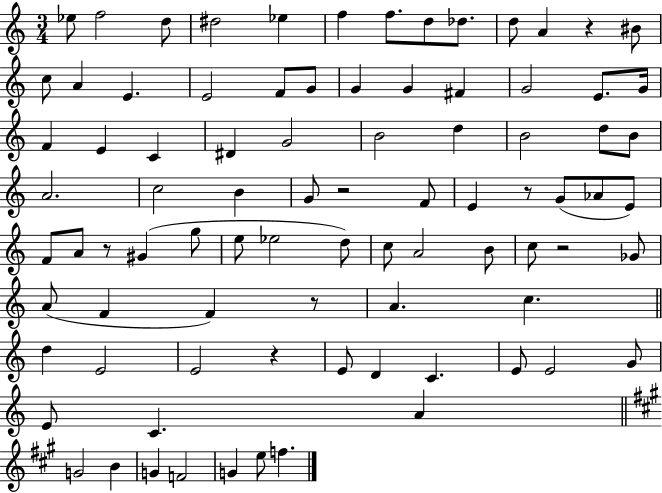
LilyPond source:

{
  \clef treble
  \numericTimeSignature
  \time 3/4
  \key c \major
  ees''8 f''2 d''8 | dis''2 ees''4 | f''4 f''8. d''8 des''8. | d''8 a'4 r4 bis'8 | \break c''8 a'4 e'4. | e'2 f'8 g'8 | g'4 g'4 fis'4 | g'2 e'8. g'16 | \break f'4 e'4 c'4 | dis'4 g'2 | b'2 d''4 | b'2 d''8 b'8 | \break a'2. | c''2 b'4 | g'8 r2 f'8 | e'4 r8 g'8( aes'8 e'8) | \break f'8 a'8 r8 gis'4( g''8 | e''8 ees''2 d''8) | c''8 a'2 b'8 | c''8 r2 ges'8 | \break a'8( f'4 f'4) r8 | a'4. c''4. | \bar "||" \break \key a \minor d''4 e'2 | e'2 r4 | e'8 d'4 c'4. | e'8 e'2 g'8 | \break e'8 c'4. a'4 | \bar "||" \break \key a \major g'2 b'4 | g'4 f'2 | g'4 e''8 f''4. | \bar "|."
}